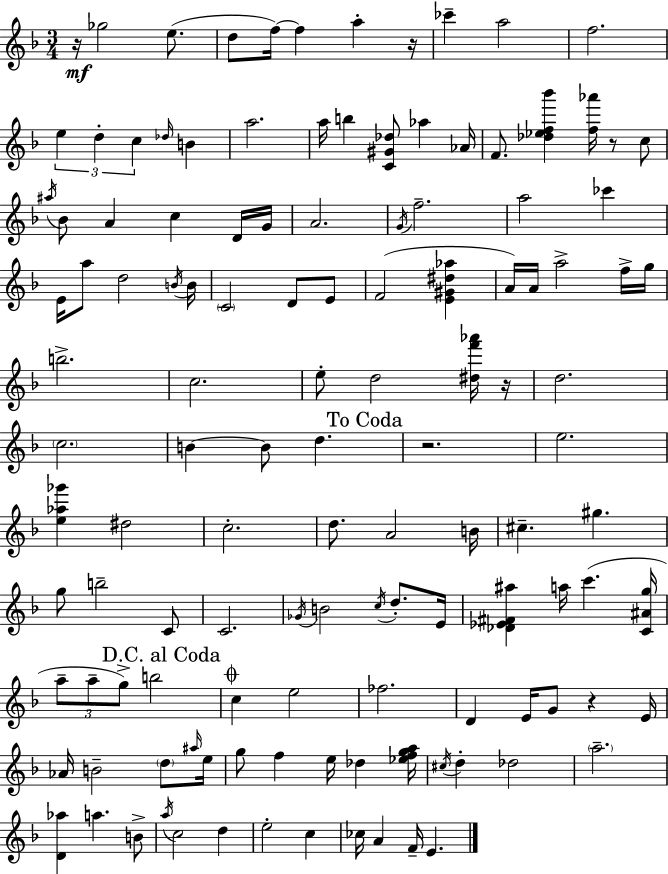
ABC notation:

X:1
T:
M:3/4
L:1/8
K:F
!mf!z/2 _g4 (e3/2 | d f/2-) f2 .a2 z/2 | !tenuto!_c'2 a4 | f6 |
(3e2 .d2 c2 {_d/2} =B2 | a6 | a/2 =b2 [C^G_d] _a2 _A/2 | F3/2 [_d_efb']2 [f_a']/2 z c |
{/^a/2} B =A2 c2 D/2 G/2 | A6 | {/G/2} !tenuto!f6 | a4 _c'2 |
E/2 a d4 {/=B/2} =B/2 | C4 D E | (F4 [E^G^d_a]2 | A/2) A/2 !accent!a4 !accent!f/2 g/2 |
!accent!=b6 | c6 | .e d4 [^df'_a']/2 z/2 | d6 |
c6 | =B2- =B d3 "^To Coda"| z6 | e6 |
[e_a_g']2 ^d4 | .c6 | d3/2 A4 =B/2 | !tenuto!^c3 ^g3 |
g !tenuto!=b4 C | C6 | {/_G/2} =B4 {/c/2} .d3/2 E/2 | [_D_E^F^a]2 =a/2 (c'3 [C^Ag]/2 |
(3!tenuto!a !tenuto!a !accent!g) =b4 "^D.C. al Coda"| !coda!c2 e4 | _f6 | D2 E/2 G z2 E/2 |
_A/2 !tenuto!=B4 d {^a/2} e/2 | g f2 e/2 _d2 [_efga]/2 | {/^c/2} .d2 _d4 | !tenuto!a6 |
[D_a]2 =a3 !accent!=B | {/a/2} c4 d2 | .e4 c2 | _c/2 A2 !tenuto!F/2 E3 |]